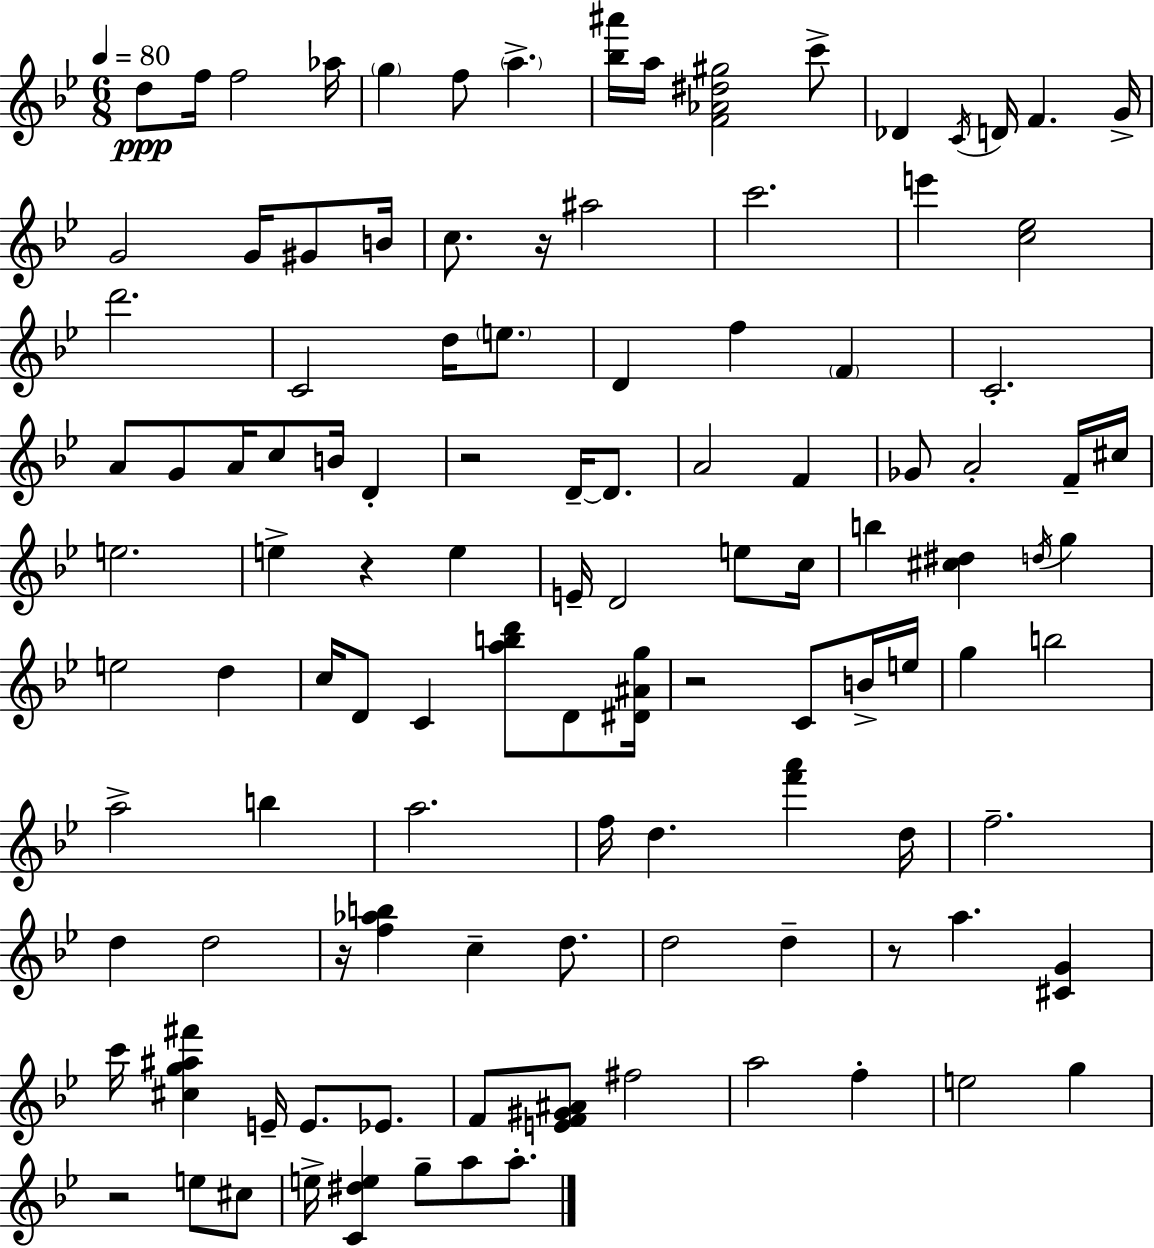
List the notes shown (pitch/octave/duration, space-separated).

D5/e F5/s F5/h Ab5/s G5/q F5/e A5/q. [Bb5,A#6]/s A5/s [F4,Ab4,D#5,G#5]/h C6/e Db4/q {C4/s} D4/s F4/q. G4/s G4/h G4/s G#4/e B4/s C5/e. R/s A#5/h C6/h. E6/q [C5,Eb5]/h D6/h. C4/h D5/s E5/e. D4/q F5/q F4/q C4/h. A4/e G4/e A4/s C5/e B4/s D4/q R/h D4/s D4/e. A4/h F4/q Gb4/e A4/h F4/s C#5/s E5/h. E5/q R/q E5/q E4/s D4/h E5/e C5/s B5/q [C#5,D#5]/q {D5/s} G5/q E5/h D5/q C5/s D4/e C4/q [A5,B5,D6]/e D4/e [D#4,A#4,G5]/s R/h C4/e B4/s E5/s G5/q B5/h A5/h B5/q A5/h. F5/s D5/q. [F6,A6]/q D5/s F5/h. D5/q D5/h R/s [F5,Ab5,B5]/q C5/q D5/e. D5/h D5/q R/e A5/q. [C#4,G4]/q C6/s [C#5,G5,A#5,F#6]/q E4/s E4/e. Eb4/e. F4/e [E4,F4,G#4,A#4]/e F#5/h A5/h F5/q E5/h G5/q R/h E5/e C#5/e E5/s [C4,D#5,E5]/q G5/e A5/e A5/e.